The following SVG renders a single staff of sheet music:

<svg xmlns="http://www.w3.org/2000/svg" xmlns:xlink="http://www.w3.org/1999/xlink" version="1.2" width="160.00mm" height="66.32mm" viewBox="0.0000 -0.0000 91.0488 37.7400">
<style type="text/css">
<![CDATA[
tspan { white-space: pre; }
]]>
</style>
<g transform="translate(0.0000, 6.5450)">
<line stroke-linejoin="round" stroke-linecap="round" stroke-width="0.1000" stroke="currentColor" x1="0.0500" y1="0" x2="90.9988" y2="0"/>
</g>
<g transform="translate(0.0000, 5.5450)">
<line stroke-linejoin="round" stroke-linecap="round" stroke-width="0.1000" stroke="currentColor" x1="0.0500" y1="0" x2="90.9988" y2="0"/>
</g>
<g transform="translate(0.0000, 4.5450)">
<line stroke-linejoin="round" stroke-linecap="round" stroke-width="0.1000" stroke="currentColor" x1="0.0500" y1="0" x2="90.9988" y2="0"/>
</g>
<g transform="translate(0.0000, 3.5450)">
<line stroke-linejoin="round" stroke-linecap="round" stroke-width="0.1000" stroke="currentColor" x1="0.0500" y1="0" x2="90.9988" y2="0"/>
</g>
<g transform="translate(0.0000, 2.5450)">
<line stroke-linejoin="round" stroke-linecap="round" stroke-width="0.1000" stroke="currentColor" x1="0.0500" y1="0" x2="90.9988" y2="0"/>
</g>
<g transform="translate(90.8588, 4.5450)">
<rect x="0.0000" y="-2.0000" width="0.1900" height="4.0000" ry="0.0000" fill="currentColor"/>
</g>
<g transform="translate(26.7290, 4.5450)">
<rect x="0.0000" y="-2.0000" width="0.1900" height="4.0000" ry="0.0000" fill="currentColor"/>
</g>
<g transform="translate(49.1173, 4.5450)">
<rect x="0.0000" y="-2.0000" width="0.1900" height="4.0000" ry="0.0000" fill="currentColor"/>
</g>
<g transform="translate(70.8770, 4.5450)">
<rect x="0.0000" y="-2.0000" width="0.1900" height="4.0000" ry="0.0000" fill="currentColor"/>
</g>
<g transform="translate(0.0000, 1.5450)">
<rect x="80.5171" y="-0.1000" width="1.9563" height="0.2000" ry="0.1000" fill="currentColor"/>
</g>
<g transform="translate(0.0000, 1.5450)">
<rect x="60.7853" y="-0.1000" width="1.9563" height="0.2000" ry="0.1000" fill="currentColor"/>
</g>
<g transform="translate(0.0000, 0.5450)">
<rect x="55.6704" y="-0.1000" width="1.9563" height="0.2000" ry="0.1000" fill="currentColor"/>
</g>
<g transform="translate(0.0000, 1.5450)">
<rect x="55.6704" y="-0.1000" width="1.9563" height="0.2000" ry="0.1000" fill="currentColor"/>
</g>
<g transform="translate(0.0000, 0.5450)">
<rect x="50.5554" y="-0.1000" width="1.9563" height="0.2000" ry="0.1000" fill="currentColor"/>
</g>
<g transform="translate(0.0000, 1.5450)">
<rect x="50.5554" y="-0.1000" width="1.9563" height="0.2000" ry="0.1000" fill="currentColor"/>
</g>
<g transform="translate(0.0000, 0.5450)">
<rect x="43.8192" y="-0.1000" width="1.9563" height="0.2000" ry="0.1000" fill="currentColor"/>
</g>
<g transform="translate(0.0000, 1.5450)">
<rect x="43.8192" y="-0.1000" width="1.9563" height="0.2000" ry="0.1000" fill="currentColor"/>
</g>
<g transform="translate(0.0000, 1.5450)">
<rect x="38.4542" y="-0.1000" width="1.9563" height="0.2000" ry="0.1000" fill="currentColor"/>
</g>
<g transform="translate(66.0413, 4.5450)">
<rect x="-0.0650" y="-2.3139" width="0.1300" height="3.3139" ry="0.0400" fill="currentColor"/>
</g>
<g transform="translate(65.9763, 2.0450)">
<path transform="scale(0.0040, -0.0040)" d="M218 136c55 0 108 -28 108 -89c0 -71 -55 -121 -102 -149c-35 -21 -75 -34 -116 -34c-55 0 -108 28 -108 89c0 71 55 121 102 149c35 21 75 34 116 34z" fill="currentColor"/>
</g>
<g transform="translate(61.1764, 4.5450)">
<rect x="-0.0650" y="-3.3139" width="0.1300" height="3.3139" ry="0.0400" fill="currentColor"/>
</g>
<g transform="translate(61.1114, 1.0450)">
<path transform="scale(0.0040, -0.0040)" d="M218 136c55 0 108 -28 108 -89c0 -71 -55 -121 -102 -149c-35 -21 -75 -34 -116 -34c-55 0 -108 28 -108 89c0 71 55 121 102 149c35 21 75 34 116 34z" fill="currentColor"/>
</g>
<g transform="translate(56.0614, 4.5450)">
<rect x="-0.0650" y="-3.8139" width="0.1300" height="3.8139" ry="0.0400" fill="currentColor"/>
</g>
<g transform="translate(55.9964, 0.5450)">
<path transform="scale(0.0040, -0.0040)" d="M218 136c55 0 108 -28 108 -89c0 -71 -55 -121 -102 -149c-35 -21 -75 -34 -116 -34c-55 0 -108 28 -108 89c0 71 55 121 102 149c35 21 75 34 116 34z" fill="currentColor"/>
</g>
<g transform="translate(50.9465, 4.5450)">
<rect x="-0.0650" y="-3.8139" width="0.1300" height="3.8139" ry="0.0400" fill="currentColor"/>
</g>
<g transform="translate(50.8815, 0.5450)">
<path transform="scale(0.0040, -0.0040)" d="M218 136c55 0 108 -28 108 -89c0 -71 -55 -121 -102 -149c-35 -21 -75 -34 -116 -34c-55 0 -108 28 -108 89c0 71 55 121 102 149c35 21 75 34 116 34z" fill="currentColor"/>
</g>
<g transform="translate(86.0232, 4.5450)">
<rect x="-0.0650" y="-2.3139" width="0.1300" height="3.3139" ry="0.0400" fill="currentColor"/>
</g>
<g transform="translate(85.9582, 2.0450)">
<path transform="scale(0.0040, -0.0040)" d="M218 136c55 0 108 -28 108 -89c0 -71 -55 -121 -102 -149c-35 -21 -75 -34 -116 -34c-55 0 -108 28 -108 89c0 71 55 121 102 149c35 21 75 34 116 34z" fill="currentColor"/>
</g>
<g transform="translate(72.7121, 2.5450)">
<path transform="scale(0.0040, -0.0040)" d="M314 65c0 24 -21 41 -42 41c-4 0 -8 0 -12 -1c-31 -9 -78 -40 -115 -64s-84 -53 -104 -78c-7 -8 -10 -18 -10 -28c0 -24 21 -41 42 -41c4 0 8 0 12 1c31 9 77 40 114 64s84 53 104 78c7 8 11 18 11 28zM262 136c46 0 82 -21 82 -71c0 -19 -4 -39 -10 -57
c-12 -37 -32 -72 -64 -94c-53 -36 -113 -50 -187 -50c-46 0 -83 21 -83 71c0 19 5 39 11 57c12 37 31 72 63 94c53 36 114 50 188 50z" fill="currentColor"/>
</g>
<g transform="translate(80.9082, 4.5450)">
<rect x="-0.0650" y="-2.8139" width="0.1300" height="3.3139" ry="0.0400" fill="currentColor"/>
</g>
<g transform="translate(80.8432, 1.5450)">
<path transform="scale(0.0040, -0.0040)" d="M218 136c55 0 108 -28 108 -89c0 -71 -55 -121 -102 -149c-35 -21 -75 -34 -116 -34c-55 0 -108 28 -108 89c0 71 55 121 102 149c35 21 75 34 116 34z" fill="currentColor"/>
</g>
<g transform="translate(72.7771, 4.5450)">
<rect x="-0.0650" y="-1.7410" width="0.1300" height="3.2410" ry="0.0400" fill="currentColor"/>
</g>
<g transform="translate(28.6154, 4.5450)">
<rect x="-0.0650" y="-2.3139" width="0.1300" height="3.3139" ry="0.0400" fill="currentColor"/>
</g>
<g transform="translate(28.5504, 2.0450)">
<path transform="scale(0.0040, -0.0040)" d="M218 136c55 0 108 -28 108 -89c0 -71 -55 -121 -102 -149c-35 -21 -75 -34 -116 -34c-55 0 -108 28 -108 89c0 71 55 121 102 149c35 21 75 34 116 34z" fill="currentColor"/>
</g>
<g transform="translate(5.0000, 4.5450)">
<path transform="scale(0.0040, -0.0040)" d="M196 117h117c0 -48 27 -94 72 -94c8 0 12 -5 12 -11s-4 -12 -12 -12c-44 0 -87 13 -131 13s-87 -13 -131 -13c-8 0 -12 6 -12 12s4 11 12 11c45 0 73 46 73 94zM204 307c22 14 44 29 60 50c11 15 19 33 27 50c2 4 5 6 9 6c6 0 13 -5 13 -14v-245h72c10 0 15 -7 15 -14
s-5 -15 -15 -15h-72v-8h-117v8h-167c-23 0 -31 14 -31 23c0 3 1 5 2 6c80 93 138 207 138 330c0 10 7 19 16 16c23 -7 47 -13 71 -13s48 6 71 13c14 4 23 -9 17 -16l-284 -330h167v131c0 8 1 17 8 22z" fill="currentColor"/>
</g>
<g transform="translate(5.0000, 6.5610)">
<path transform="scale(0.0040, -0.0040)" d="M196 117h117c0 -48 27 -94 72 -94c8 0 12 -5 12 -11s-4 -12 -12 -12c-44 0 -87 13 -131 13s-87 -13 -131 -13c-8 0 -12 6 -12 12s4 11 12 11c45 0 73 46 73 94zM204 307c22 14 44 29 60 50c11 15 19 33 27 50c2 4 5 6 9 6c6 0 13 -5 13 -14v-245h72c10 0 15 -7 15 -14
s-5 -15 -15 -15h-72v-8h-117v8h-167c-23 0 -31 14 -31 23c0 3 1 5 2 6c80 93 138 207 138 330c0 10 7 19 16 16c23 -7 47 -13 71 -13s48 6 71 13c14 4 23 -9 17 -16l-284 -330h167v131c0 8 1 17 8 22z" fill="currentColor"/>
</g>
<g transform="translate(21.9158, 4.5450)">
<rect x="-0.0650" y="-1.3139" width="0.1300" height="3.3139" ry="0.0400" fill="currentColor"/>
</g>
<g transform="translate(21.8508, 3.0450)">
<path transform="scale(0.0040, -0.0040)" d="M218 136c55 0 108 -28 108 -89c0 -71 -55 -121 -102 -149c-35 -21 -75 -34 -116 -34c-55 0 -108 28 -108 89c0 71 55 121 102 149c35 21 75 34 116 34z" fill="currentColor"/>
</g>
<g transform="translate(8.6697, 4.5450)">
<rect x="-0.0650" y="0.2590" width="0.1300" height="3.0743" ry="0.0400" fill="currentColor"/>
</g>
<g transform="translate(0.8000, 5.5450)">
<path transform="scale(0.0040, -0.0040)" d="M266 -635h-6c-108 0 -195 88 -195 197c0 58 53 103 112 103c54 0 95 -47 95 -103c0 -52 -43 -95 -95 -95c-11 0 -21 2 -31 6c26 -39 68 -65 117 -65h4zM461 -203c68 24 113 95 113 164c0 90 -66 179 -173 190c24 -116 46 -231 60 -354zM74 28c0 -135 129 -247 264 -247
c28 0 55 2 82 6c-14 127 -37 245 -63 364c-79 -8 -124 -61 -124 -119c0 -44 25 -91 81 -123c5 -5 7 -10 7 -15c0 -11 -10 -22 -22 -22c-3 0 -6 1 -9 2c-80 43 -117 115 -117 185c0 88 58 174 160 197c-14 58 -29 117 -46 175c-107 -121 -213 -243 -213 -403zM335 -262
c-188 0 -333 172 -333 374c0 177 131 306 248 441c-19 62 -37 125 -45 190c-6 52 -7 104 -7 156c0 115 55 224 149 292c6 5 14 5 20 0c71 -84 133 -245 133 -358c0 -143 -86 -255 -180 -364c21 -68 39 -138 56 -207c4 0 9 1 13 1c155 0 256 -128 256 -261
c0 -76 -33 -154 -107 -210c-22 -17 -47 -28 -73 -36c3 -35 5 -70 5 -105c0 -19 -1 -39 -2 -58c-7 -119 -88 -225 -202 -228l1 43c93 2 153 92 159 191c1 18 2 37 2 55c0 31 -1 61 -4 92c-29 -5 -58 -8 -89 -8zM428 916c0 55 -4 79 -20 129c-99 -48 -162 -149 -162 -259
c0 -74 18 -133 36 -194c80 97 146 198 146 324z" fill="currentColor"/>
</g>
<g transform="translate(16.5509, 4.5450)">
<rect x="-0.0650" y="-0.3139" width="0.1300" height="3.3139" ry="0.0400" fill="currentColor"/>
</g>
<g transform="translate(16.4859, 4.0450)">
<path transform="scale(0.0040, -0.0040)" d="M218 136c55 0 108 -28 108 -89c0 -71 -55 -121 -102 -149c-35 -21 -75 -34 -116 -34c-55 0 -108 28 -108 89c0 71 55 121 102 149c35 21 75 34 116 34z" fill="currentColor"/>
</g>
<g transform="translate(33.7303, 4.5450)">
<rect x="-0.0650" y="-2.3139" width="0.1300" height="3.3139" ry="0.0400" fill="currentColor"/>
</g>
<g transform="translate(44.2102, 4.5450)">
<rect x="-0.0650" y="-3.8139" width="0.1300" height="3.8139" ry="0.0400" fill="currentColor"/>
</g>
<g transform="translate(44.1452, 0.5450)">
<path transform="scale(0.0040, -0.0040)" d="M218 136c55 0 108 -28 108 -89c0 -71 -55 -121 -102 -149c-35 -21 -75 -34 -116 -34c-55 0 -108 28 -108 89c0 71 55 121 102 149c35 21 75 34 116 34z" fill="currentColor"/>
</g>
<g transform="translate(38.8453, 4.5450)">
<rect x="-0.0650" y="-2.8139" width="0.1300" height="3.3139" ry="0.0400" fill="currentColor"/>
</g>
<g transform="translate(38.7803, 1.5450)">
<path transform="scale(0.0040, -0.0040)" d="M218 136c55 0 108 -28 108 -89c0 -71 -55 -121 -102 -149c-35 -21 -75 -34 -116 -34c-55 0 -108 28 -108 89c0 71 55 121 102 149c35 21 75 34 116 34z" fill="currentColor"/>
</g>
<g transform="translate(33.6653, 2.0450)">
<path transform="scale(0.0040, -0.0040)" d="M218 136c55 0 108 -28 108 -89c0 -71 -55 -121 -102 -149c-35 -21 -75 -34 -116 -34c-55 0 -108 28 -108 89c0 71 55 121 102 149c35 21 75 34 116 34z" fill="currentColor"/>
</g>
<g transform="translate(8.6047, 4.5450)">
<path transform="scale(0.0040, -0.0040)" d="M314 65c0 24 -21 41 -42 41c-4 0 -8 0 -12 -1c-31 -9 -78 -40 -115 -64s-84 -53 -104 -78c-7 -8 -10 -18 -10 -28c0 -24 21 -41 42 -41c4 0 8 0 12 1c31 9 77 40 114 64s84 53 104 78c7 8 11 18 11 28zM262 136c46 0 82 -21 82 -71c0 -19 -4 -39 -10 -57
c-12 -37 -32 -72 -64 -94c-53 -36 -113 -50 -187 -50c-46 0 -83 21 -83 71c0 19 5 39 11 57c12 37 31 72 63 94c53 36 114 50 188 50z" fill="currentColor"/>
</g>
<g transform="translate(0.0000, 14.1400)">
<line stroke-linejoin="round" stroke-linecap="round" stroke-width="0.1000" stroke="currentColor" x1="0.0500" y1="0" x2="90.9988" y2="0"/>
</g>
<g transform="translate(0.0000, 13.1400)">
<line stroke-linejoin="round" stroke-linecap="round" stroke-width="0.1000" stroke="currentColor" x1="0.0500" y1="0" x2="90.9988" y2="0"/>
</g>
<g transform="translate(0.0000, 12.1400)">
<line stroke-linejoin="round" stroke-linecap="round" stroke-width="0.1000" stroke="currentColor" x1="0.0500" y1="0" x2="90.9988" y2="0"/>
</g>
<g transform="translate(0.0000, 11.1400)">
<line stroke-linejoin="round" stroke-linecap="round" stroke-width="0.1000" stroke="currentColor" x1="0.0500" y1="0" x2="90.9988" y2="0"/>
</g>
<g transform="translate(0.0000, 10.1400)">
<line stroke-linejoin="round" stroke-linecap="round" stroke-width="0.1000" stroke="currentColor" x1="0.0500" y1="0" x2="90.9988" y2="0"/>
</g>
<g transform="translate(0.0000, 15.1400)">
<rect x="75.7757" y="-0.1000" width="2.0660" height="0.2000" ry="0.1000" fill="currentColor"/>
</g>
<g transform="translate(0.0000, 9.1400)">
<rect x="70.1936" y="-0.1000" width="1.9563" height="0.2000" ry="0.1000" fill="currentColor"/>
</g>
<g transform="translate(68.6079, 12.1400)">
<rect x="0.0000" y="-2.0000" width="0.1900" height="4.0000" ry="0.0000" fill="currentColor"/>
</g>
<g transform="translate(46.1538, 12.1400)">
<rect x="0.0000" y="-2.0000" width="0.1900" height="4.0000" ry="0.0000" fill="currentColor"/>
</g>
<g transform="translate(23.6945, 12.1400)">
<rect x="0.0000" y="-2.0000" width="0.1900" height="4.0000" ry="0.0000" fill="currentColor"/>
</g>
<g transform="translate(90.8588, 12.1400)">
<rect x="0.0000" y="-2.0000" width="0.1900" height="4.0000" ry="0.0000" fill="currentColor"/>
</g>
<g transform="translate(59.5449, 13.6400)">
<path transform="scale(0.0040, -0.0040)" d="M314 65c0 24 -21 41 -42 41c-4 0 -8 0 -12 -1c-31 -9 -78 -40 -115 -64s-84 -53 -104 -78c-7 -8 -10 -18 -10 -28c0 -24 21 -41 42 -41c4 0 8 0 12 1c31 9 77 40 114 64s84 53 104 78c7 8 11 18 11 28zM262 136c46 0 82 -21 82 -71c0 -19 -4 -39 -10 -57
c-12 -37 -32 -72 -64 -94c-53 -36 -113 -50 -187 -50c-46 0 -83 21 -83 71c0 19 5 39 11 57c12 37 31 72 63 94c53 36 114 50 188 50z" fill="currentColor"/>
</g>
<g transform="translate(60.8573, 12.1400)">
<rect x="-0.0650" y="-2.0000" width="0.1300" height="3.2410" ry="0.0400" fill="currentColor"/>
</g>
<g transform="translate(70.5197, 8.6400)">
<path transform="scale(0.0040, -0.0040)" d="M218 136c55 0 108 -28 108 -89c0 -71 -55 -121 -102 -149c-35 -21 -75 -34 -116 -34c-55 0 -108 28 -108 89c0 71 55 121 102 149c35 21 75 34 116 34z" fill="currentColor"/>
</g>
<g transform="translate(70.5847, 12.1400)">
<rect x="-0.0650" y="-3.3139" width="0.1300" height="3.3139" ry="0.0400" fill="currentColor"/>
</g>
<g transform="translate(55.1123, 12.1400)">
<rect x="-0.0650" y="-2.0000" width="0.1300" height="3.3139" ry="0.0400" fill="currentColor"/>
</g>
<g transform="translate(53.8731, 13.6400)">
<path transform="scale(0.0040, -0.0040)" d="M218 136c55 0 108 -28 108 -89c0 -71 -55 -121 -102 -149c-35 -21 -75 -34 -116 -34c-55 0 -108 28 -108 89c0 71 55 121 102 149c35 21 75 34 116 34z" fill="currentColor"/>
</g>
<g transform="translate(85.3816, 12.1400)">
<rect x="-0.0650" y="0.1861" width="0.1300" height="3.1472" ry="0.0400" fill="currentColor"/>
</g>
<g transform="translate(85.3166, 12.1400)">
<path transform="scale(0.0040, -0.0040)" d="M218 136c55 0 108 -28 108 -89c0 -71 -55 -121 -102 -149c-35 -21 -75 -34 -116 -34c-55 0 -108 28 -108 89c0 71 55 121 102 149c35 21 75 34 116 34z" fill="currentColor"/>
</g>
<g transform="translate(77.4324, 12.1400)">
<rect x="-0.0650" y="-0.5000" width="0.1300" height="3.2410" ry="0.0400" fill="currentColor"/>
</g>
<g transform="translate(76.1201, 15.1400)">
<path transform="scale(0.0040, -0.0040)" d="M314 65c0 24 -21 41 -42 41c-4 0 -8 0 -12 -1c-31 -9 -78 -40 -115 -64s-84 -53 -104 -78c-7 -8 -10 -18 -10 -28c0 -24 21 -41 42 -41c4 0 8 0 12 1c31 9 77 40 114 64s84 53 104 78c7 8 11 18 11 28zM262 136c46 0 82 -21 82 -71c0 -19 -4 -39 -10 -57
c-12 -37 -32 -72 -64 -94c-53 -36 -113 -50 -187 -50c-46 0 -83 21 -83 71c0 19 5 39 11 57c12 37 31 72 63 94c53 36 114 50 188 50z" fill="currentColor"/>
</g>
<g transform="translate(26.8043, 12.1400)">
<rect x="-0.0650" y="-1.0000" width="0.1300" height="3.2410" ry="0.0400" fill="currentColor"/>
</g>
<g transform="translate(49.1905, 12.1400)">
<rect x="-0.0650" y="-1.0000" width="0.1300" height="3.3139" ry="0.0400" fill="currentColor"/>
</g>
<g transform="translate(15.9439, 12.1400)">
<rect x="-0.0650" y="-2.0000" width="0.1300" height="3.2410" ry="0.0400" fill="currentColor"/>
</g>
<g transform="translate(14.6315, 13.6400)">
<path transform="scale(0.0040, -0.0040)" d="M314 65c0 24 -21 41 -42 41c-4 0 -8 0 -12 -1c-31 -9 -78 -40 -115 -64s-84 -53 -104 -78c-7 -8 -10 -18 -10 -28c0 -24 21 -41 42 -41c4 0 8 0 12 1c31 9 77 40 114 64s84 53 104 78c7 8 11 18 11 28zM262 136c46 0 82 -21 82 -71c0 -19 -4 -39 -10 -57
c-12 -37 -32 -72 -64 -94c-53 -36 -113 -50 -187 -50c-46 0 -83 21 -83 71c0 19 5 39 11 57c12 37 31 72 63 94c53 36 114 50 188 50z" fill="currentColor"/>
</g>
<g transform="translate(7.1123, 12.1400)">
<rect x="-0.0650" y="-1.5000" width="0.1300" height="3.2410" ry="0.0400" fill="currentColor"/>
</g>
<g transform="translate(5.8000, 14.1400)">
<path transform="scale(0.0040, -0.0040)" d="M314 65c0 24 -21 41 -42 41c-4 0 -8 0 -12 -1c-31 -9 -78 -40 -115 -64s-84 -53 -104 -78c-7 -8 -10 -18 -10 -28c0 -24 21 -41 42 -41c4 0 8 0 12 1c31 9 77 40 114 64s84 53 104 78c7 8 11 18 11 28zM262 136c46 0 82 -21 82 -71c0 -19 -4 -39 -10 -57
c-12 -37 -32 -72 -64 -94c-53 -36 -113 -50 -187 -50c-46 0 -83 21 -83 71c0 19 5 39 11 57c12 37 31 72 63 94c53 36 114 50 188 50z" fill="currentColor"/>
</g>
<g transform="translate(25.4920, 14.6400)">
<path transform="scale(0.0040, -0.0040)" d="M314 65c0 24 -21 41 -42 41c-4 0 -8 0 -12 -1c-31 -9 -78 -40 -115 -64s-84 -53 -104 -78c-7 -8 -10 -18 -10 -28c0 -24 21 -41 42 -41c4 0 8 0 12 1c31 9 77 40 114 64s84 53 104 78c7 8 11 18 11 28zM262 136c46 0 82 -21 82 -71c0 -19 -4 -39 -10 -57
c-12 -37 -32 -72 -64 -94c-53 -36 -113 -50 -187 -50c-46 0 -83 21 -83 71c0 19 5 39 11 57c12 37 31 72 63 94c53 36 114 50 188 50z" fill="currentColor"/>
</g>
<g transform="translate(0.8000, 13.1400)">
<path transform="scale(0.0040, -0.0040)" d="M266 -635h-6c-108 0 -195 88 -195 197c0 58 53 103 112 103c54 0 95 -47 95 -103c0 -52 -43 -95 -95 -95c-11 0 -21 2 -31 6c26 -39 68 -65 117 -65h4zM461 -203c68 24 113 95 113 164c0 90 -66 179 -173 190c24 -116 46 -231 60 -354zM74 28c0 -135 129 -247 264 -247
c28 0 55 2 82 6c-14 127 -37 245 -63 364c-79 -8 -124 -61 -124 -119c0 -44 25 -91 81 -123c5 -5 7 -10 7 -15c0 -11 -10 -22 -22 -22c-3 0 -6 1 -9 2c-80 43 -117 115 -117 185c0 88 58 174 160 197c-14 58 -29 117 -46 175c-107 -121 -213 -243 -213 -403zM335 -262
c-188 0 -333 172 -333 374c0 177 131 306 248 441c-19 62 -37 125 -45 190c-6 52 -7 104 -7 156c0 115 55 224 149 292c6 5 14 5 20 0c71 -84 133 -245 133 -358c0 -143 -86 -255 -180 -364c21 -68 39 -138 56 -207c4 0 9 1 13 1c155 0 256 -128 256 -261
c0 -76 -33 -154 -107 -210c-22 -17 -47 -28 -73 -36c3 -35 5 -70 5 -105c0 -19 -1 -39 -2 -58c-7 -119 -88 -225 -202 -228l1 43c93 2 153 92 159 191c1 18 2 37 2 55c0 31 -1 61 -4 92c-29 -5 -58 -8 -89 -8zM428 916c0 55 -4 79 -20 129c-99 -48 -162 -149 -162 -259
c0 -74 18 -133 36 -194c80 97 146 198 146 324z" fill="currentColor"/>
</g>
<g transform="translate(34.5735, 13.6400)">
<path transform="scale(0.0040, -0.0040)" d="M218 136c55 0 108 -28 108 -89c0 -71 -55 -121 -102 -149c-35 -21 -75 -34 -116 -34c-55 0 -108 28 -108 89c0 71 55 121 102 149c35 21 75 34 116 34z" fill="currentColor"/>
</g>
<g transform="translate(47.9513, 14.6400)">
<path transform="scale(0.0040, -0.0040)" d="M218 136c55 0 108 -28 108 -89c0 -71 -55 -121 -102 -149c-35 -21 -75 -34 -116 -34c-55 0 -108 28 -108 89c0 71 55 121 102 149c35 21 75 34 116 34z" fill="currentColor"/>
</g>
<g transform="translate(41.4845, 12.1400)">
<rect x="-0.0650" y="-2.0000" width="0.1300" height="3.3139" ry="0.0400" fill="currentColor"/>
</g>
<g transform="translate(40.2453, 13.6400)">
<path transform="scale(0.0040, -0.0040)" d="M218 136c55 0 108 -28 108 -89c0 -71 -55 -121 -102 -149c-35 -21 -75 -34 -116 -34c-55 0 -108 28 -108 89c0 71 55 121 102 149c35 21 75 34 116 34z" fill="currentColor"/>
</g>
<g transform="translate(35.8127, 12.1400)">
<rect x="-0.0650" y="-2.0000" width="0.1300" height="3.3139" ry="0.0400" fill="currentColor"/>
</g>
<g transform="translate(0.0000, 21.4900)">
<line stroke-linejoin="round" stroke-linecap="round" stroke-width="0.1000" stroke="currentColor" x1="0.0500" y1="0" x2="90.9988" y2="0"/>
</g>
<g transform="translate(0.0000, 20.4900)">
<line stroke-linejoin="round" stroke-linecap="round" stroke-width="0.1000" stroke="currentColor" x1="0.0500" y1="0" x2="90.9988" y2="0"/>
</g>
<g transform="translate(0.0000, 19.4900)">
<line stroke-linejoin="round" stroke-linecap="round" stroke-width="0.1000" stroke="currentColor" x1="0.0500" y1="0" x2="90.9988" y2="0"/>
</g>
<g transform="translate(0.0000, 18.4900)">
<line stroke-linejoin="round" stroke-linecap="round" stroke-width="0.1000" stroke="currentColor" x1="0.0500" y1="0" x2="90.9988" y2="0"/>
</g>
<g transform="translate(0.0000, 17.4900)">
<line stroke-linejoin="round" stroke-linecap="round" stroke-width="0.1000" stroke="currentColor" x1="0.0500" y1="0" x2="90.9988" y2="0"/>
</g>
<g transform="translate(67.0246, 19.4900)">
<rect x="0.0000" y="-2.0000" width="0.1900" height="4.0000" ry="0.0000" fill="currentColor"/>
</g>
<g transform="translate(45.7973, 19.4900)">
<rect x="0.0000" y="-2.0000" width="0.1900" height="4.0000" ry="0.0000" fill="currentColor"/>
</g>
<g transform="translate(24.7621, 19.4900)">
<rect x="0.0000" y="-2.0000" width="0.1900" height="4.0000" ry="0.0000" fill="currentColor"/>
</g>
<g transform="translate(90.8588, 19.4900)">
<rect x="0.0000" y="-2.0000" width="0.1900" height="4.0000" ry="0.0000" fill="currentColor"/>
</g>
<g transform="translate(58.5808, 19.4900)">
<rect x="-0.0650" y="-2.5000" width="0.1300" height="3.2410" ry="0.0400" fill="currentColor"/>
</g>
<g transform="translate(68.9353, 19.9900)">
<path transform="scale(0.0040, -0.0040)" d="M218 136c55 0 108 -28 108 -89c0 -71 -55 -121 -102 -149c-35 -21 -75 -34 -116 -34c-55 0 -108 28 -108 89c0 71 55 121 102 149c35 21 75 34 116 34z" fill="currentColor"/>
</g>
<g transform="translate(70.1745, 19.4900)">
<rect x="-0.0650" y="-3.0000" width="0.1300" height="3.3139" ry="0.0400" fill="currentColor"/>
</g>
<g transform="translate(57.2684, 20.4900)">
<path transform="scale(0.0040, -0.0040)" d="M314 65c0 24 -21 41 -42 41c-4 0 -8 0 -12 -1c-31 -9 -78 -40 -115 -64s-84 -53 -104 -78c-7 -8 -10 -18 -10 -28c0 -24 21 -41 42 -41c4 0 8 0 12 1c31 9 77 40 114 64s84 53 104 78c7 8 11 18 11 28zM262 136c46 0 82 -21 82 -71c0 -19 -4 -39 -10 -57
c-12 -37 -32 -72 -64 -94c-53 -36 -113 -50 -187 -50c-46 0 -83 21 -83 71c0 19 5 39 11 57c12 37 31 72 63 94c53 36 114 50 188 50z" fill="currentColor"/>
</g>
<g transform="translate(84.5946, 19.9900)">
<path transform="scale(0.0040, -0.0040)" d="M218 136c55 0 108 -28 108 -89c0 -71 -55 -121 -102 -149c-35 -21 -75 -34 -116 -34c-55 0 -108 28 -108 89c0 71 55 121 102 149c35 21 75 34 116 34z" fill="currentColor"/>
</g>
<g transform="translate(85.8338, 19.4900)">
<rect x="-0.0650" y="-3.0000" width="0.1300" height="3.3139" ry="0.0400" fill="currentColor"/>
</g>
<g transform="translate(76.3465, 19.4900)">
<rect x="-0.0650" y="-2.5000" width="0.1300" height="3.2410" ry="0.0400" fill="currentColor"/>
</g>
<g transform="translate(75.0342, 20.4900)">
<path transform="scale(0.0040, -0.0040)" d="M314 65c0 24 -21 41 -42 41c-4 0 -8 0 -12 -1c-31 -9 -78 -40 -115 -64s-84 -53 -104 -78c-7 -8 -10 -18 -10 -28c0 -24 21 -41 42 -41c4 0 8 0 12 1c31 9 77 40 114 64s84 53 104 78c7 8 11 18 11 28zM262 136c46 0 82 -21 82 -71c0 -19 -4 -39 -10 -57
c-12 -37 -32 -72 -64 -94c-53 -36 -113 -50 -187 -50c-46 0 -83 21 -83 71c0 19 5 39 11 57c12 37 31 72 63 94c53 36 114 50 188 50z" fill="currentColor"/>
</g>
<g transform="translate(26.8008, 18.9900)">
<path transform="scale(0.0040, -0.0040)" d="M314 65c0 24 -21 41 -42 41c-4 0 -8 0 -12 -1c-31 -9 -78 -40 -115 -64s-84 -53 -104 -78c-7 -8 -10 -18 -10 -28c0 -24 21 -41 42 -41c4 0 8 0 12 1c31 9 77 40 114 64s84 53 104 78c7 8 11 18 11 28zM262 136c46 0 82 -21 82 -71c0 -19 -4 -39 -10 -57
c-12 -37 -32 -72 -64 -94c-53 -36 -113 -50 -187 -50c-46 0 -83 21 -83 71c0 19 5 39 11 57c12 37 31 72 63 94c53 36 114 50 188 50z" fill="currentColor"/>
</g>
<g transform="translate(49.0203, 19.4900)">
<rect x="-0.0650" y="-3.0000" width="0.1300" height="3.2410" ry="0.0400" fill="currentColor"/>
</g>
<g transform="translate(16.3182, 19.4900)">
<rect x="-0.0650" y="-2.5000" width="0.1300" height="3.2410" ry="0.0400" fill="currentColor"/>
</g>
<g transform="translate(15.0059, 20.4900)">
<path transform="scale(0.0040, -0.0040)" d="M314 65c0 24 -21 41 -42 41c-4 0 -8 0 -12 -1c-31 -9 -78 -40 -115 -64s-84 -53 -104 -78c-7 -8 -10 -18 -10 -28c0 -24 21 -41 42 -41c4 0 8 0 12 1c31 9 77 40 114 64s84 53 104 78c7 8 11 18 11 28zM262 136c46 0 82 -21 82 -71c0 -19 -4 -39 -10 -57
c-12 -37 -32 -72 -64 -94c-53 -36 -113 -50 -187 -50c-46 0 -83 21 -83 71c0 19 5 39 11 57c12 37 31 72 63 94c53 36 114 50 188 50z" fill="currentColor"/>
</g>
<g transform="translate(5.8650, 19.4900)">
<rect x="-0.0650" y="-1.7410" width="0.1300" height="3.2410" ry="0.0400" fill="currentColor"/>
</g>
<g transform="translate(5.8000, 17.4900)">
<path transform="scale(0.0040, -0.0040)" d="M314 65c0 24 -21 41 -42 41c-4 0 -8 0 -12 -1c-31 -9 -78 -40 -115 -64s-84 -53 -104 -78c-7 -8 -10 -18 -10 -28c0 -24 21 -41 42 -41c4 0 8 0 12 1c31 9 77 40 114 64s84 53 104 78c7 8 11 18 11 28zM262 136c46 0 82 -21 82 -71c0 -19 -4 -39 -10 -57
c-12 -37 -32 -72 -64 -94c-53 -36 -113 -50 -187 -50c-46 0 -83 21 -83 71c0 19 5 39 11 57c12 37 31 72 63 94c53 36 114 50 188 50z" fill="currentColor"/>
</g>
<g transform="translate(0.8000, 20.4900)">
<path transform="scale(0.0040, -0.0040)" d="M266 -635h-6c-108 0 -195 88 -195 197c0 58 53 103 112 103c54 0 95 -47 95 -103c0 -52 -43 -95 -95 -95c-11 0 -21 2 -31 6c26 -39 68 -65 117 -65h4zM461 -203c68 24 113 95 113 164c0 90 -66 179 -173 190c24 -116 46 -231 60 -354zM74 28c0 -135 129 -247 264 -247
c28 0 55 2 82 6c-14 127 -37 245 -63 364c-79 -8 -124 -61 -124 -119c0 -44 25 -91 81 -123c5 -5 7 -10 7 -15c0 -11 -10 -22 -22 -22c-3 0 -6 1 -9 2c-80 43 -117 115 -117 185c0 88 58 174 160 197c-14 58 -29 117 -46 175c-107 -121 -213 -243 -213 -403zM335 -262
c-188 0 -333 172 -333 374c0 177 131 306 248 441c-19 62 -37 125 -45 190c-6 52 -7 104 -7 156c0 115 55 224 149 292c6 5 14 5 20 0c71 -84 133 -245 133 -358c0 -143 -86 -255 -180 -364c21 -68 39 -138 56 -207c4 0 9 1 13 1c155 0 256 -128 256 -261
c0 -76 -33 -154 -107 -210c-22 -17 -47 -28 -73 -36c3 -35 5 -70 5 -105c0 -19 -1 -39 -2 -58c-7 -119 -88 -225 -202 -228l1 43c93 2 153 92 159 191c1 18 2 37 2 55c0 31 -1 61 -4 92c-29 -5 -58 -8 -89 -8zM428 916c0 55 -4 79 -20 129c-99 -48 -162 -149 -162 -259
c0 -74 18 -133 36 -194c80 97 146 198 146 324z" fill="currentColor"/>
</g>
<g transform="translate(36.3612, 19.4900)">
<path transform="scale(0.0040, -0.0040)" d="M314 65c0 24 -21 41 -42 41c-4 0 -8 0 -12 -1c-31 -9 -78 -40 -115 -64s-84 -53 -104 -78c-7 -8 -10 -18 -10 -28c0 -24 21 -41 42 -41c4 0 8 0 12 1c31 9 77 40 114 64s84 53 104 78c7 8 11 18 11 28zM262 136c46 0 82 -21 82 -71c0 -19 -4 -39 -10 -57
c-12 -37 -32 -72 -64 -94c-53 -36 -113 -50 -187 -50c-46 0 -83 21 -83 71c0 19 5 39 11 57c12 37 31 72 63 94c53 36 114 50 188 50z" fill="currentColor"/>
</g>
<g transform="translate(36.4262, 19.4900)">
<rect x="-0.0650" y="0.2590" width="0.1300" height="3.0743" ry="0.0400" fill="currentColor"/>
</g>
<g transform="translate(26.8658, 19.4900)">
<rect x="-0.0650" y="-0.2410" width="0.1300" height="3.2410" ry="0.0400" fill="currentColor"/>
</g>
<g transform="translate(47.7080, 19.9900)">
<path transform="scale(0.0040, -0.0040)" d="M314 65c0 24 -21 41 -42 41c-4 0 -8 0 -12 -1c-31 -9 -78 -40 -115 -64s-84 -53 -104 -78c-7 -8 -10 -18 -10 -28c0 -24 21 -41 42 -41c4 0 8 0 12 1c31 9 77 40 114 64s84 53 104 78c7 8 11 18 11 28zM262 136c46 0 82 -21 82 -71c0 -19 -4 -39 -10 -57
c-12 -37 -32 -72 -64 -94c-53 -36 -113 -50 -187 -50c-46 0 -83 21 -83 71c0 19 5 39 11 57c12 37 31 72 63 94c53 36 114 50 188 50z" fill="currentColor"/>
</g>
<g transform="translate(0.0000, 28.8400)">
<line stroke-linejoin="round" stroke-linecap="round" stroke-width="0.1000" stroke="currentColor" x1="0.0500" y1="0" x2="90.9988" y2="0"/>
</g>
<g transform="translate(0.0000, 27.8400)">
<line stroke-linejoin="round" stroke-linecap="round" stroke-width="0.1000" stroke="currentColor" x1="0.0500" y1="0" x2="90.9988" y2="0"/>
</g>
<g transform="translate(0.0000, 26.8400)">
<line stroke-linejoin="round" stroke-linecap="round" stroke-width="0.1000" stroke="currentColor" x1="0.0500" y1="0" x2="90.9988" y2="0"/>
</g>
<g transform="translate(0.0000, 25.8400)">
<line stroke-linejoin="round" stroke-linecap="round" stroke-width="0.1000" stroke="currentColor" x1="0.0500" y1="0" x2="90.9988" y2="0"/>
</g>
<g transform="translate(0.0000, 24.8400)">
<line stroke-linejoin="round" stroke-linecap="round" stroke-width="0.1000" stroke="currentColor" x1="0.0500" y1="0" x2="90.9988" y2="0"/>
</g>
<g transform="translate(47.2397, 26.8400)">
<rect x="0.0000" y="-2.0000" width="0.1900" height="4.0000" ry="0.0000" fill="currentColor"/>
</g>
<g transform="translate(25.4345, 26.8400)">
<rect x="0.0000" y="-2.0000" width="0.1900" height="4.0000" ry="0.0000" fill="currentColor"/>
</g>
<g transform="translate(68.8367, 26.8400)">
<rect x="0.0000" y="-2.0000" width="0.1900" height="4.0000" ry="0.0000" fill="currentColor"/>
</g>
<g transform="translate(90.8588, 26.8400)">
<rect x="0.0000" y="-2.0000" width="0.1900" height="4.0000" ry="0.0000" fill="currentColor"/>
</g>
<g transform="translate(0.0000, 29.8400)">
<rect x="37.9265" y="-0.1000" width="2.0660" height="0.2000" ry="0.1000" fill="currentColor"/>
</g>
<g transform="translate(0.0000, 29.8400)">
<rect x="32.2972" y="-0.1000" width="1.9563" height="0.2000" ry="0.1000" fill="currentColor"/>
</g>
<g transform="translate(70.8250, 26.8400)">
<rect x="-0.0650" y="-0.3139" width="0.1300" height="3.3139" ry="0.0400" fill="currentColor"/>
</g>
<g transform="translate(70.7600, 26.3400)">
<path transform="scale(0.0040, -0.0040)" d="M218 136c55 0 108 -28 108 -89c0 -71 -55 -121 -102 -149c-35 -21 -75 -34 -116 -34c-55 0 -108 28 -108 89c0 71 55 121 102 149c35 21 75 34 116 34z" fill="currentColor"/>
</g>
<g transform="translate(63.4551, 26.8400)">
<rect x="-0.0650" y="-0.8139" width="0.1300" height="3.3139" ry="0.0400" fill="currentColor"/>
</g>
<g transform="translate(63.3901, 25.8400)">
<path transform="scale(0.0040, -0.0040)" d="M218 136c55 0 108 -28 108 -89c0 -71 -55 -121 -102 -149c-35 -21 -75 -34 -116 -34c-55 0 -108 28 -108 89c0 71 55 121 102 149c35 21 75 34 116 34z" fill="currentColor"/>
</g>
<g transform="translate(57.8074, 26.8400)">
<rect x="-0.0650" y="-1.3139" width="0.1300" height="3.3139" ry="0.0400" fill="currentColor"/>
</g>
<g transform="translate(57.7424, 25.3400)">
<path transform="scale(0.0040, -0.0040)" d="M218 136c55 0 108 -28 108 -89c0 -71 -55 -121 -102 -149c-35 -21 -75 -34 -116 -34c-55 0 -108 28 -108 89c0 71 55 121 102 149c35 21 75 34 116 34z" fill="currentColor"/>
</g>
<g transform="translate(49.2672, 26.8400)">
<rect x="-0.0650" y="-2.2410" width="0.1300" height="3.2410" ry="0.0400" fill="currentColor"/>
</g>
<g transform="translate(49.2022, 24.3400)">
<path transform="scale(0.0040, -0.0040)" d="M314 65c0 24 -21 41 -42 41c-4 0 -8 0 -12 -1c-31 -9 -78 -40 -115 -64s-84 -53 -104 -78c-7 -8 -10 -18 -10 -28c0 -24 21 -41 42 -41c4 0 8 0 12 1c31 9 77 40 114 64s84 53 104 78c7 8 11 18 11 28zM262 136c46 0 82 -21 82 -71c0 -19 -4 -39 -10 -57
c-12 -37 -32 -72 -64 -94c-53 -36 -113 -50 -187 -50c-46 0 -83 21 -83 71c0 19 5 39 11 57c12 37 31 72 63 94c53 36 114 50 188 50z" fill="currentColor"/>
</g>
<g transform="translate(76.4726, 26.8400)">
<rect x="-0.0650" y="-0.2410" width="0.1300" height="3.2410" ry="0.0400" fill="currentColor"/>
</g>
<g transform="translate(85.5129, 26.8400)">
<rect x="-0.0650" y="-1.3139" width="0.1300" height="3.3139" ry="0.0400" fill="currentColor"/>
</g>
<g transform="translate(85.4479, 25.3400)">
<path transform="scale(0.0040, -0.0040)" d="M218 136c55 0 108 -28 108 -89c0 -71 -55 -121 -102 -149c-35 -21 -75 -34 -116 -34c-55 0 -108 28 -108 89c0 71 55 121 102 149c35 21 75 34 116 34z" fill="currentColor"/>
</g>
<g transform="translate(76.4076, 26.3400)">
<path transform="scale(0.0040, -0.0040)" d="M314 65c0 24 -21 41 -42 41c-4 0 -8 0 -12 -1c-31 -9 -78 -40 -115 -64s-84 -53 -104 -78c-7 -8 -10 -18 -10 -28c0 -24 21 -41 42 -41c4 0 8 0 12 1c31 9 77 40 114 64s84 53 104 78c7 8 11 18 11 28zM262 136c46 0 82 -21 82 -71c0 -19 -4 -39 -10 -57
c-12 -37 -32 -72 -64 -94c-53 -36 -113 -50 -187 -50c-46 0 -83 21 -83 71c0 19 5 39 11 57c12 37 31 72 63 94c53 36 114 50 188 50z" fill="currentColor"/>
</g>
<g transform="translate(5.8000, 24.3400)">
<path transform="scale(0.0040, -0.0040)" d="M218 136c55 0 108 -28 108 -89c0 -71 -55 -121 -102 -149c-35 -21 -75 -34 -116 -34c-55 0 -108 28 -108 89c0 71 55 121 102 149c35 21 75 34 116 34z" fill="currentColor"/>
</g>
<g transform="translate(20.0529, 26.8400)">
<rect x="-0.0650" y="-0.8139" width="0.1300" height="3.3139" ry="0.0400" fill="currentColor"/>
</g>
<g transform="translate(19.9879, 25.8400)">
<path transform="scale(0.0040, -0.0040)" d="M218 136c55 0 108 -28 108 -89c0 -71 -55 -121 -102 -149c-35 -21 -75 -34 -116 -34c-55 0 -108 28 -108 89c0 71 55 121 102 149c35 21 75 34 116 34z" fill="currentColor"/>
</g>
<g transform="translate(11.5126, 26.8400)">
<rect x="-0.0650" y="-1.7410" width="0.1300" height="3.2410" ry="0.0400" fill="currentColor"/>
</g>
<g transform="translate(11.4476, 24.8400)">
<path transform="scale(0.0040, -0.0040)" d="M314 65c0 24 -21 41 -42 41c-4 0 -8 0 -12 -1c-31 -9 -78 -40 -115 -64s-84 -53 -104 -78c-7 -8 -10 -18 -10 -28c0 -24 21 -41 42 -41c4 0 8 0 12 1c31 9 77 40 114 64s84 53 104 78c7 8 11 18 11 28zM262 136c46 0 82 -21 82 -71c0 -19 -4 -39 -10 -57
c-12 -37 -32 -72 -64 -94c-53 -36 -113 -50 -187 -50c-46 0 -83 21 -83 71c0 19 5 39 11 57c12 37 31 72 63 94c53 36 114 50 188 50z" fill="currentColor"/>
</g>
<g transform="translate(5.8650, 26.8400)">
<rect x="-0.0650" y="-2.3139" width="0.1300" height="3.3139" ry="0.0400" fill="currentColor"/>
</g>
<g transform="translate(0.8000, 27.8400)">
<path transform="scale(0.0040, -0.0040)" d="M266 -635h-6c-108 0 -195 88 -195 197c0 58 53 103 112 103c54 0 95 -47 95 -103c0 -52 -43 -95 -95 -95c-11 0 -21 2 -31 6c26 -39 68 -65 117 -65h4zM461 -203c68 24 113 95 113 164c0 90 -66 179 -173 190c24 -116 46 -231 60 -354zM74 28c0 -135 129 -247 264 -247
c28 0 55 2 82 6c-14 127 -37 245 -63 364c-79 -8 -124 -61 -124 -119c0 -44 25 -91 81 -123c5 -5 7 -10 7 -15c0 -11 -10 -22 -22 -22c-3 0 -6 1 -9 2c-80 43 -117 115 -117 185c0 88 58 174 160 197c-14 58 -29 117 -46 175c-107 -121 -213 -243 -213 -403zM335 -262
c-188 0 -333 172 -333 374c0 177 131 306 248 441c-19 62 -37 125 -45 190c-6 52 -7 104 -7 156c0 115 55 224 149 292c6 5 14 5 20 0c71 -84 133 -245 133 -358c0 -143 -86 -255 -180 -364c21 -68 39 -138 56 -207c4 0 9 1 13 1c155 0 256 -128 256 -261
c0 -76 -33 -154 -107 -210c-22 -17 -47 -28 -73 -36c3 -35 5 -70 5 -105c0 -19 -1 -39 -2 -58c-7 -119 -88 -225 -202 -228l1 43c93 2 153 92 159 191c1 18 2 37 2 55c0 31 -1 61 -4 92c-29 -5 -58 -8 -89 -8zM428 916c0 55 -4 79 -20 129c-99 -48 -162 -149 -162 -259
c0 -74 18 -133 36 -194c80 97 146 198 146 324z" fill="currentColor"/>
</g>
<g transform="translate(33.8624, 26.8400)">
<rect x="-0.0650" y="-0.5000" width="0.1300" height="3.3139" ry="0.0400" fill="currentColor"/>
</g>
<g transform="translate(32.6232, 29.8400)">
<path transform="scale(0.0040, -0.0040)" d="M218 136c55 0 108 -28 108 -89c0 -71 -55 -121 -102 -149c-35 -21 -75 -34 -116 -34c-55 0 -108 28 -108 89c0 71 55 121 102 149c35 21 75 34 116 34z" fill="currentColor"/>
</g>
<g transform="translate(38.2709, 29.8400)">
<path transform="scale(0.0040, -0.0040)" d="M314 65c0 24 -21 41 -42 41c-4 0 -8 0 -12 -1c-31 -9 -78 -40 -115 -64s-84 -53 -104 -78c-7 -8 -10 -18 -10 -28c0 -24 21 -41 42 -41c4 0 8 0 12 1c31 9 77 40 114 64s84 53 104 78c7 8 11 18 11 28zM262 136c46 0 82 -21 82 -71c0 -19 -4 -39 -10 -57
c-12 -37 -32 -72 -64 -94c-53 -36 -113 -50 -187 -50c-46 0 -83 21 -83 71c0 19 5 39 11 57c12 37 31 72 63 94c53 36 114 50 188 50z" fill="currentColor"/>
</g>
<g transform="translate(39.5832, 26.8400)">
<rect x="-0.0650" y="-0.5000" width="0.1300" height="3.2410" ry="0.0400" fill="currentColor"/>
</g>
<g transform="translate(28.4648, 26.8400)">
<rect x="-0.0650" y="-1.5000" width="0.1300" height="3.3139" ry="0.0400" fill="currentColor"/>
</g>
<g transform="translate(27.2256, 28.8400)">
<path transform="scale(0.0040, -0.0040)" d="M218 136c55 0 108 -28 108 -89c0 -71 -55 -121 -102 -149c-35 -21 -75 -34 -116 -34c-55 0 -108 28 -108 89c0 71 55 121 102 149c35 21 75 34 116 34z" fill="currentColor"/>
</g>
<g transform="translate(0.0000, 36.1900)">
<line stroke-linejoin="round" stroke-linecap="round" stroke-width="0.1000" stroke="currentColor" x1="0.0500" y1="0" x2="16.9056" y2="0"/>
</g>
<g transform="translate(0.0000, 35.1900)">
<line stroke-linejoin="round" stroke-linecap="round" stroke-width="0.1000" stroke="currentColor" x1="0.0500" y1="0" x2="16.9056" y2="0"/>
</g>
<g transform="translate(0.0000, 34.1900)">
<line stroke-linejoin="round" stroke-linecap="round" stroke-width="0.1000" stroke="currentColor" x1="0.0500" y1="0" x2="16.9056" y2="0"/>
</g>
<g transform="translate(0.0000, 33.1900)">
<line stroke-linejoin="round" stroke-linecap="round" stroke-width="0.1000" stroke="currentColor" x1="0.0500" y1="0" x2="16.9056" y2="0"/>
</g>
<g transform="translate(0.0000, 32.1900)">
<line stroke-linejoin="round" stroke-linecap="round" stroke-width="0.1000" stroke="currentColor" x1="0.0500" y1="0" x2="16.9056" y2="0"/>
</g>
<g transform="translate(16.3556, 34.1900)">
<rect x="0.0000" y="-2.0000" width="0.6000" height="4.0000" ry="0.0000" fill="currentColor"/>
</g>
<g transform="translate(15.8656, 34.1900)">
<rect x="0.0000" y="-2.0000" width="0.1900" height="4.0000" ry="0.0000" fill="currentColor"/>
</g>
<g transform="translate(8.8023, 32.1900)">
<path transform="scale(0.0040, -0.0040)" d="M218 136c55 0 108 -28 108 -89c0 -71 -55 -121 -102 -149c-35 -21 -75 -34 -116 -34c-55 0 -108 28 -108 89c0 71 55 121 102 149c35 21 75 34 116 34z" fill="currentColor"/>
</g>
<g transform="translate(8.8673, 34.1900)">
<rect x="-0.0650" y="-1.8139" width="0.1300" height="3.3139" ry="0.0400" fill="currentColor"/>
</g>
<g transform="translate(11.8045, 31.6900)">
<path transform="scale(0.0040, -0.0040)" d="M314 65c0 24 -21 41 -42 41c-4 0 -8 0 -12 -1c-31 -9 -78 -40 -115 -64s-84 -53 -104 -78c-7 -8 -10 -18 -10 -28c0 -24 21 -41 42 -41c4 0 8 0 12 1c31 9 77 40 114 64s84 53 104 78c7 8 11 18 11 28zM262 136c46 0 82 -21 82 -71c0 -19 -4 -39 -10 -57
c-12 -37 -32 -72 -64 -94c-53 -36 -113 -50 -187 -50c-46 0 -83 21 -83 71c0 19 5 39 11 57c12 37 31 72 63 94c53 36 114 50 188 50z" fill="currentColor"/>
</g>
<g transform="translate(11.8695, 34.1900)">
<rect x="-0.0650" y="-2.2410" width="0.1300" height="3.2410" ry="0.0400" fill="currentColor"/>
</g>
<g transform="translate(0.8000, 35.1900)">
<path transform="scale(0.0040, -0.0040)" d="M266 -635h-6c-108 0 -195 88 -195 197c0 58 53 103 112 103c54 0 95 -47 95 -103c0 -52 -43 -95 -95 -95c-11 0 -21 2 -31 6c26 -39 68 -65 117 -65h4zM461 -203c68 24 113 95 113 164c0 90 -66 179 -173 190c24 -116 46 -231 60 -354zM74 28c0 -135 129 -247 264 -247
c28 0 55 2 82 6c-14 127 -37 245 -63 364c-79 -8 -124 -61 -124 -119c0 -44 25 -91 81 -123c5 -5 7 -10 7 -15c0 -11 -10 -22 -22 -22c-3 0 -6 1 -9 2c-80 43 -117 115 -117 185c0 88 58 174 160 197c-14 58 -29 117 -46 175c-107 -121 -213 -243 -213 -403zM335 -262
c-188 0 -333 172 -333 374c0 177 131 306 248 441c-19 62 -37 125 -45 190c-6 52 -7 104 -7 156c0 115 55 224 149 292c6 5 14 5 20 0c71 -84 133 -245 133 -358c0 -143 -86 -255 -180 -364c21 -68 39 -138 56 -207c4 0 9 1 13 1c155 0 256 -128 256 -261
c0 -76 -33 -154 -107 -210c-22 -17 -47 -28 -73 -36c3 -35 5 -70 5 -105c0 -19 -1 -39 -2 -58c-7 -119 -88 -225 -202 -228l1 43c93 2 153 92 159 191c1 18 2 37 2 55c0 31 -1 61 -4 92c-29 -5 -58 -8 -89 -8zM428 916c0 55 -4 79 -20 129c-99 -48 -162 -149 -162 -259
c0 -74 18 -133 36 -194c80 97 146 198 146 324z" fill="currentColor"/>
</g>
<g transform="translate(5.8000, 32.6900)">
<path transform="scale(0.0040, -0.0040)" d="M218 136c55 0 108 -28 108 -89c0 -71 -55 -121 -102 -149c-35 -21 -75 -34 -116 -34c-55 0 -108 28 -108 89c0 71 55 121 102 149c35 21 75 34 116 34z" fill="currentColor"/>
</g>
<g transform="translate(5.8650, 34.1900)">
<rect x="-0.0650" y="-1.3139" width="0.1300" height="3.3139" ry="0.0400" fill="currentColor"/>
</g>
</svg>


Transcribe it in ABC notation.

X:1
T:
M:4/4
L:1/8
K:C
B4 c2 e2 | g2 g2 a2 c'2 | c'2 c'2 b2 g2 | f4 a2 g2 |
E4 F4 | D4 F2 F2 | D2 F2 F4 | b2 C4 B2 |
f4 G4 | c4 B4 | A4 G4 | A2 G4 A2 |
g2 f4 d2 | E2 C2 C4 | g4 e2 d2 | c2 c4 e2 |
e2 f2 g4 |]